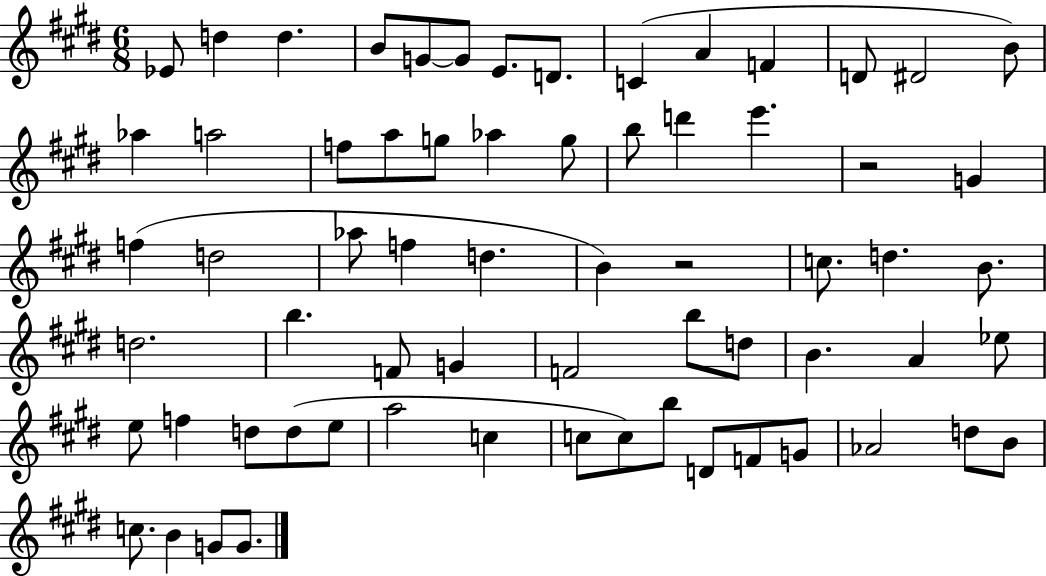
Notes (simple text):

Eb4/e D5/q D5/q. B4/e G4/e G4/e E4/e. D4/e. C4/q A4/q F4/q D4/e D#4/h B4/e Ab5/q A5/h F5/e A5/e G5/e Ab5/q G5/e B5/e D6/q E6/q. R/h G4/q F5/q D5/h Ab5/e F5/q D5/q. B4/q R/h C5/e. D5/q. B4/e. D5/h. B5/q. F4/e G4/q F4/h B5/e D5/e B4/q. A4/q Eb5/e E5/e F5/q D5/e D5/e E5/e A5/h C5/q C5/e C5/e B5/e D4/e F4/e G4/e Ab4/h D5/e B4/e C5/e. B4/q G4/e G4/e.